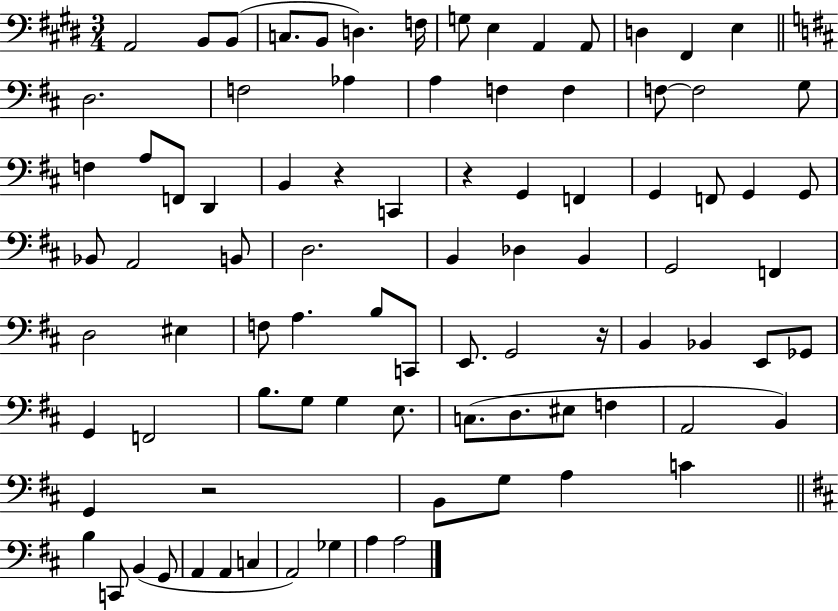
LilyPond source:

{
  \clef bass
  \numericTimeSignature
  \time 3/4
  \key e \major
  a,2 b,8 b,8( | c8. b,8 d4.) f16 | g8 e4 a,4 a,8 | d4 fis,4 e4 | \break \bar "||" \break \key b \minor d2. | f2 aes4 | a4 f4 f4 | f8~ f2 g8 | \break f4 a8 f,8 d,4 | b,4 r4 c,4 | r4 g,4 f,4 | g,4 f,8 g,4 g,8 | \break bes,8 a,2 b,8 | d2. | b,4 des4 b,4 | g,2 f,4 | \break d2 eis4 | f8 a4. b8 c,8 | e,8. g,2 r16 | b,4 bes,4 e,8 ges,8 | \break g,4 f,2 | b8. g8 g4 e8. | c8.( d8. eis8 f4 | a,2 b,4) | \break g,4 r2 | b,8 g8 a4 c'4 | \bar "||" \break \key d \major b4 c,8 b,4( g,8 | a,4 a,4 c4 | a,2) ges4 | a4 a2 | \break \bar "|."
}